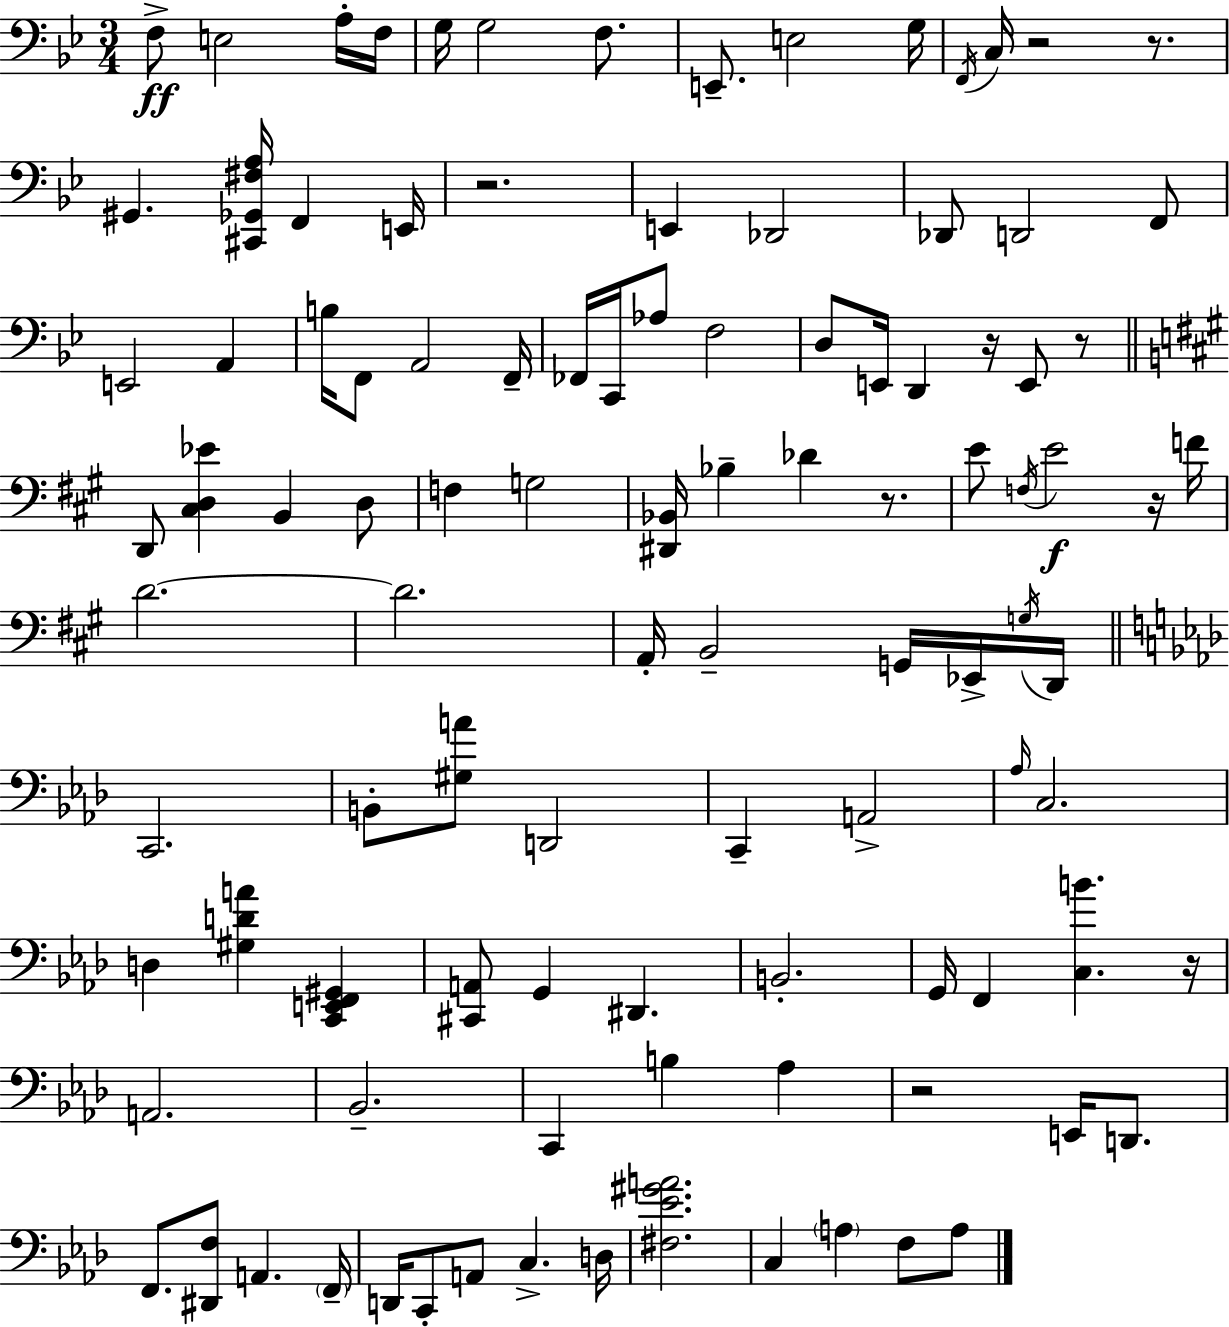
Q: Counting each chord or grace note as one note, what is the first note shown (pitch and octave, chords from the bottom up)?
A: F3